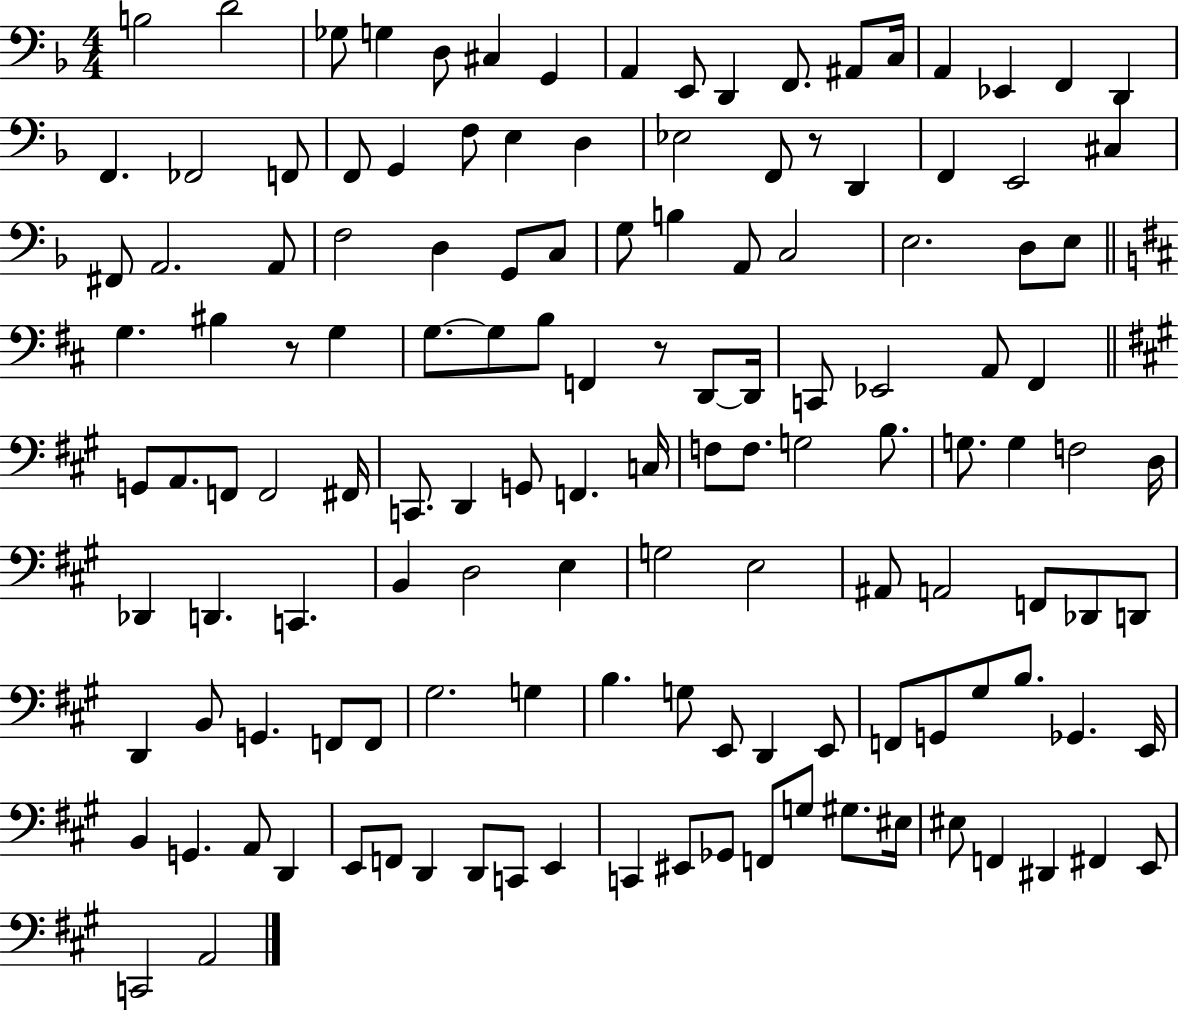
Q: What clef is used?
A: bass